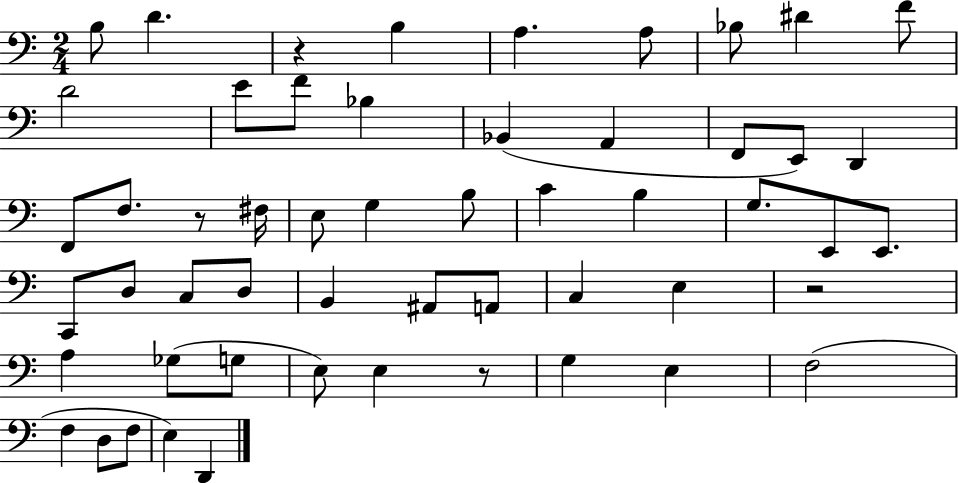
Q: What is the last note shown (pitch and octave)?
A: D2